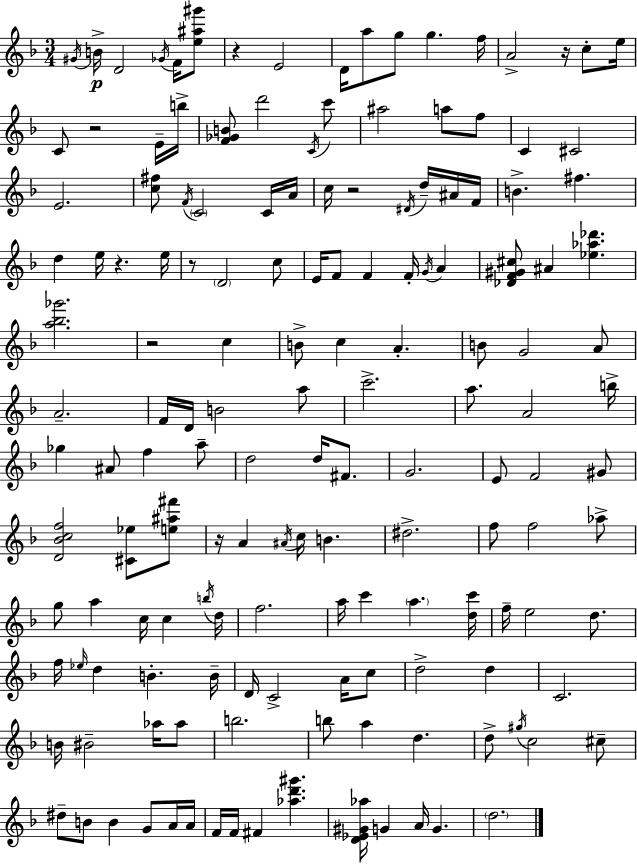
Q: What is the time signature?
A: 3/4